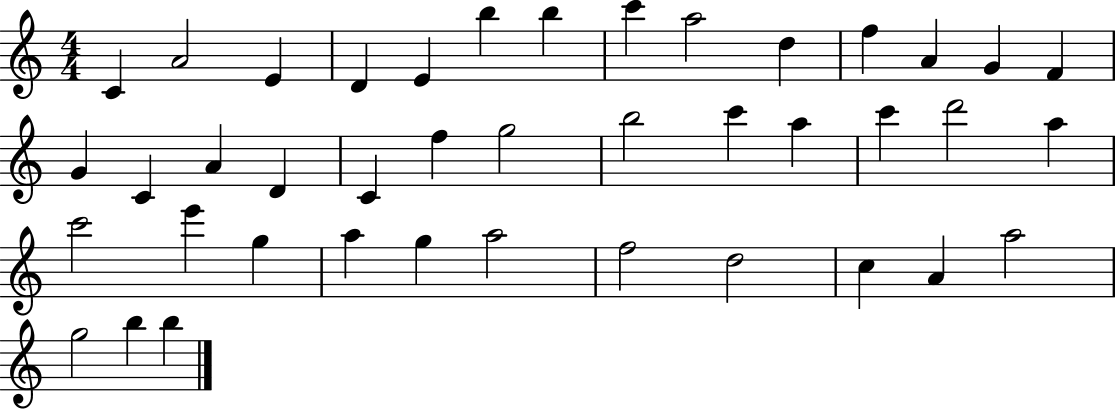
X:1
T:
M:4/4
L:1/8
K:C
C2 A4 E2 | D2 E2 b2 b2 | c'2 a4 d2 | f2 A2 G2 F2 |
G2 C2 A2 D2 | C2 f2 g4 | b4 c'2 a2 | c'2 d'4 a2 |
c'4 e'2 g2 | a2 g2 a4 | f4 d4 | c2 A2 a4 |
g4 b2 b2 |]